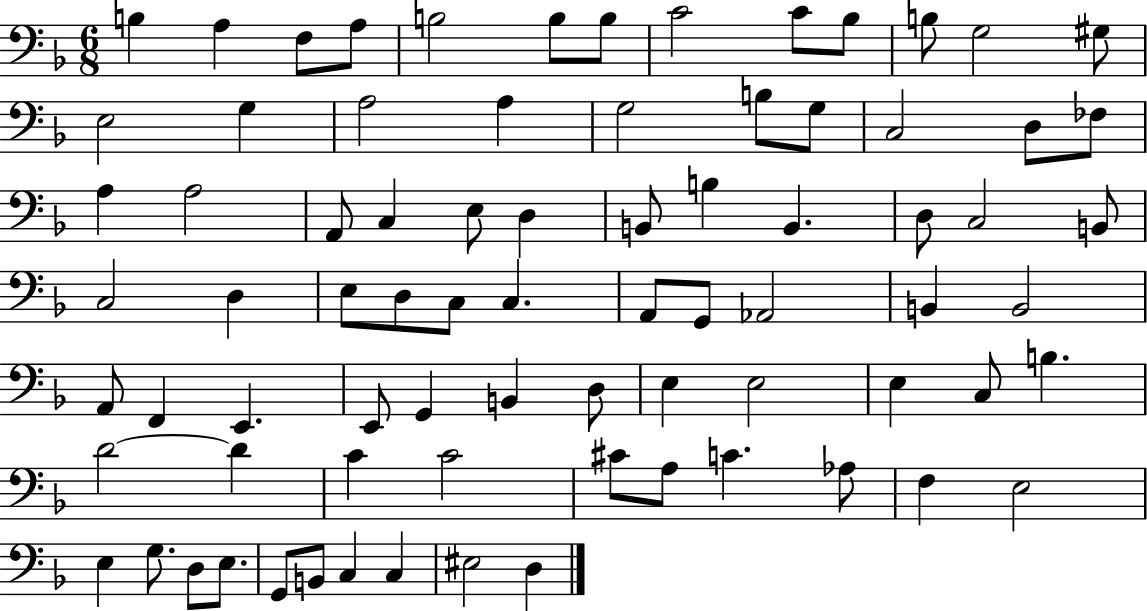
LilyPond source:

{
  \clef bass
  \numericTimeSignature
  \time 6/8
  \key f \major
  b4 a4 f8 a8 | b2 b8 b8 | c'2 c'8 bes8 | b8 g2 gis8 | \break e2 g4 | a2 a4 | g2 b8 g8 | c2 d8 fes8 | \break a4 a2 | a,8 c4 e8 d4 | b,8 b4 b,4. | d8 c2 b,8 | \break c2 d4 | e8 d8 c8 c4. | a,8 g,8 aes,2 | b,4 b,2 | \break a,8 f,4 e,4. | e,8 g,4 b,4 d8 | e4 e2 | e4 c8 b4. | \break d'2~ d'4 | c'4 c'2 | cis'8 a8 c'4. aes8 | f4 e2 | \break e4 g8. d8 e8. | g,8 b,8 c4 c4 | eis2 d4 | \bar "|."
}